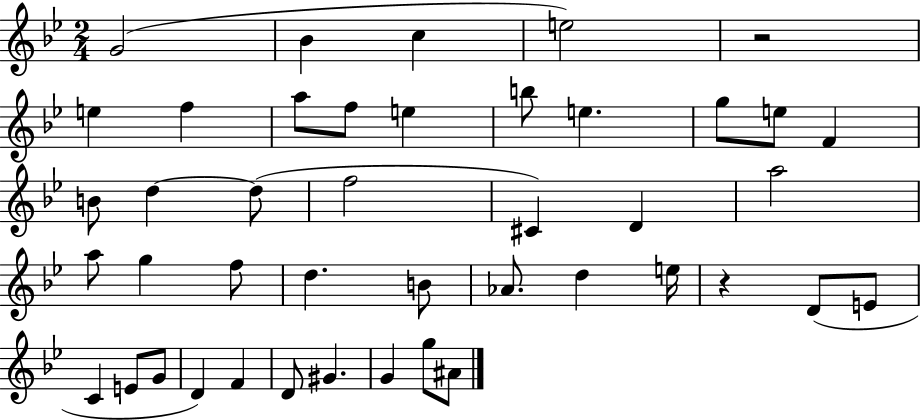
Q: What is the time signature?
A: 2/4